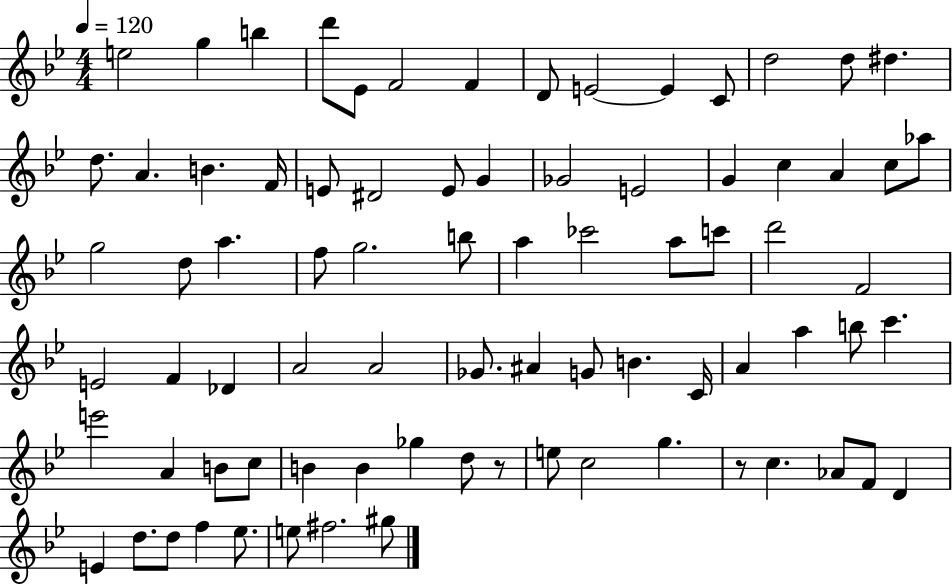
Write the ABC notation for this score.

X:1
T:
M:4/4
L:1/8
Q:1/4=120
K:Bb
=e4 g2 =b2 | d' E F4 F2 | D =E4- =E2 C | d4 d ^d3 |
d3/2 A3 =B3 F/2 | =E ^D4 =E G2 | _G4 =E4 | G2 c2 A2 c _a |
g4 d a3 | f g6 =b | a2 _c'4 a =c' | d'4 F4 |
=E4 F2 _D2 | A4 A4 | _G3/2 ^A2 =G =B3 C/2 | A2 a2 =b c'3 |
=e'4 A2 =B c | =B2 =B2 _g2 d z | =e c4 g3 | z c3 _A F D2 |
=E2 d3/2 d f2 _e3/2 | =e ^f6 ^g |]